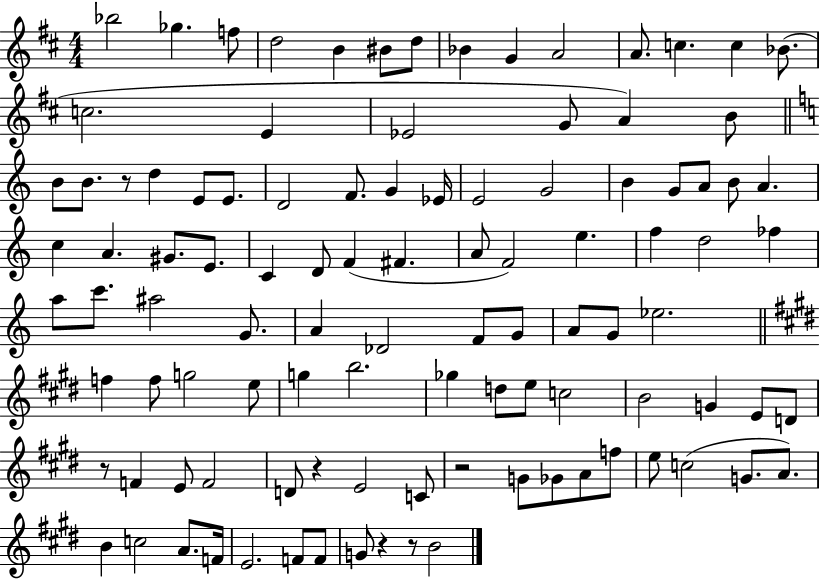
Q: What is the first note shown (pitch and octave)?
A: Bb5